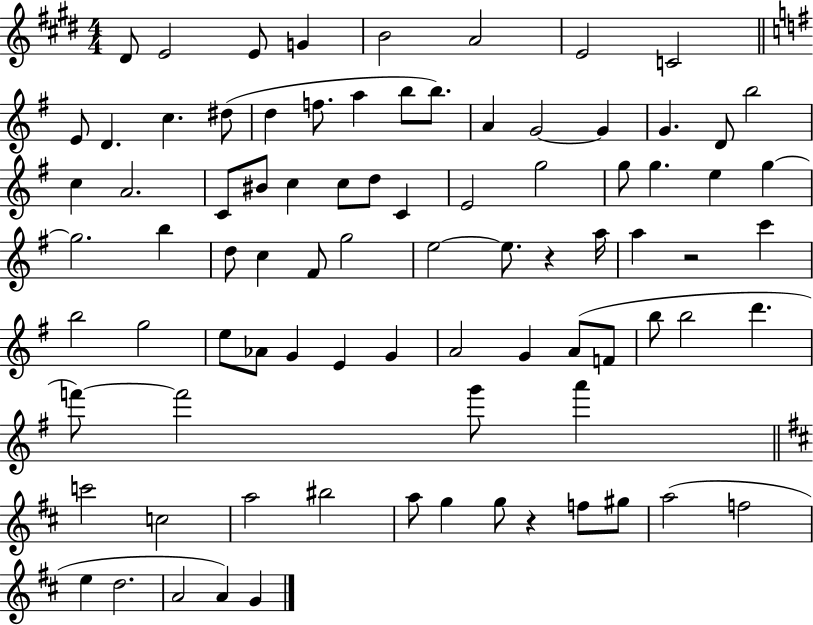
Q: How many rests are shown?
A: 3